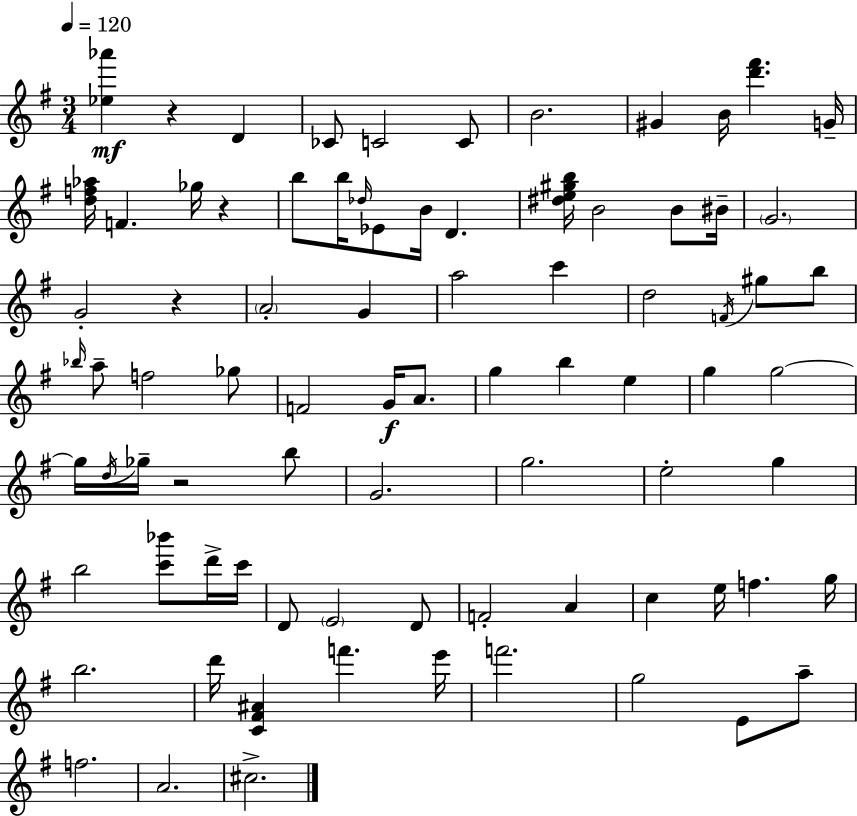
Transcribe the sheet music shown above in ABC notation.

X:1
T:
M:3/4
L:1/8
Q:1/4=120
K:G
!mf![_e_a']2 z2 D2 | _C =C4 =C | B6 | ^G2 B/2 [d'f']3 !tenuto!=G/2 |
[d=f_a]/2 =F3 _g/2 z2 | b b/2 {_d/2} _E B/2 =D3 | [^de^gb]/2 B4 B !tenuto!^B/2 | G6 |
.G4 z2 | .A4 G2 | a4 c'2 | d4 {/=F/2} ^g b |
{_b/2} !tenuto!a =f4 _g | =F4 !f!G/2 A3/2 | g2 b2 e2 | g2 g4- |
g/2 {/d/2} !tenuto!_g/2 z4 b | G6 | g6 | .e4 g2 |
b4 [c'_b'] !accent!d'/2 c'/2 | D E4 D | .=F4 A2 | c2 e/2 =f3 g/2 |
b6 | d'/2 [CF^A]2 =f'3 e'/2 | =f'6 | g4 E !tenuto!a |
=f6 | A6 | !accent!^c6 |]